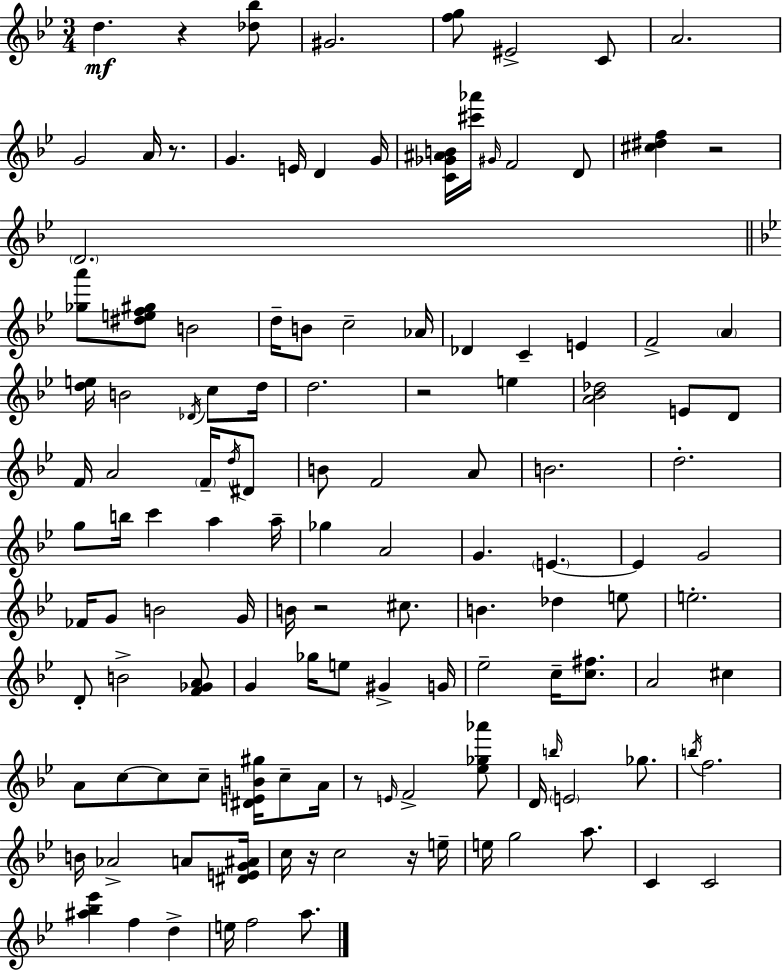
X:1
T:
M:3/4
L:1/8
K:Gm
!mf!d3 z2 [_db] | ^G6 | [fg] !accent!^E4 C | A6 |
G4 A/2 z3/2 | G3 =E/2 D2 G/2 | [C_G^A=B]/2 [^c'_a']/2 {^G/2} F4 D | [^c^df]2 z4 |
D6 ||
K:Gm
[_ga'] [^d=ef^g] =B4 | !tenuto!d/2 =B !tenuto!c4 _A/2 | _D2 !tenuto!C2 =E2 | !accent!F4 A2 |
[d=e]/2 =B4 {/_D/2} c =d/2 | d6 | z4 =e2 | [AB_d]4 =E =D |
F/2 A4 !tenuto!F/2 {/d/2} ^D | =B F4 A | =B6 | .d6 |
g =b/2 c'2 a2 !tenuto!a/2 | _g2 A4 | G3 =E3- | =E2 G4 |
_F/2 G =B4 G/2 | =B/2 z4 ^c3/2 | =B3 _d2 =e | .=e6 |
.D !accent!=B4 [F_GA] | G2 _g/2 =e !accent!^G2 =G/2 | !tenuto!e4 !tenuto!c/2 [c^f]3/2 | A4 ^c2 |
A c- c !tenuto!c [^D=E=B^g]/2 !tenuto!c A/2 | z {=E/2} !accent!F4 [_e_g_a'] | D/2 {=b/2} =E4 _g3/2 | {/=b/2} f6 |
=B/2 !accent!_A4 =A [^D=EG^A]/2 | c/2 z/2 c4 z/2 !tenuto!=e/2 | =e/2 g4 a3/2 | C2 C4 |
[^abe']2 f2 !accent!d2 | =e/2 f4 a3/2 |]